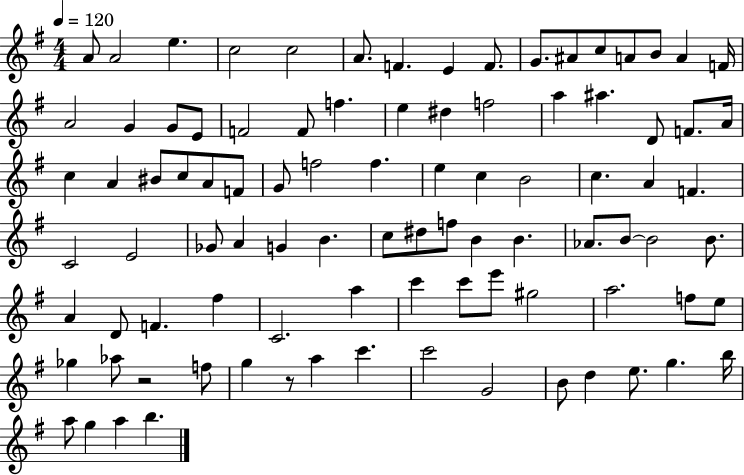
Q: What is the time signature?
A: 4/4